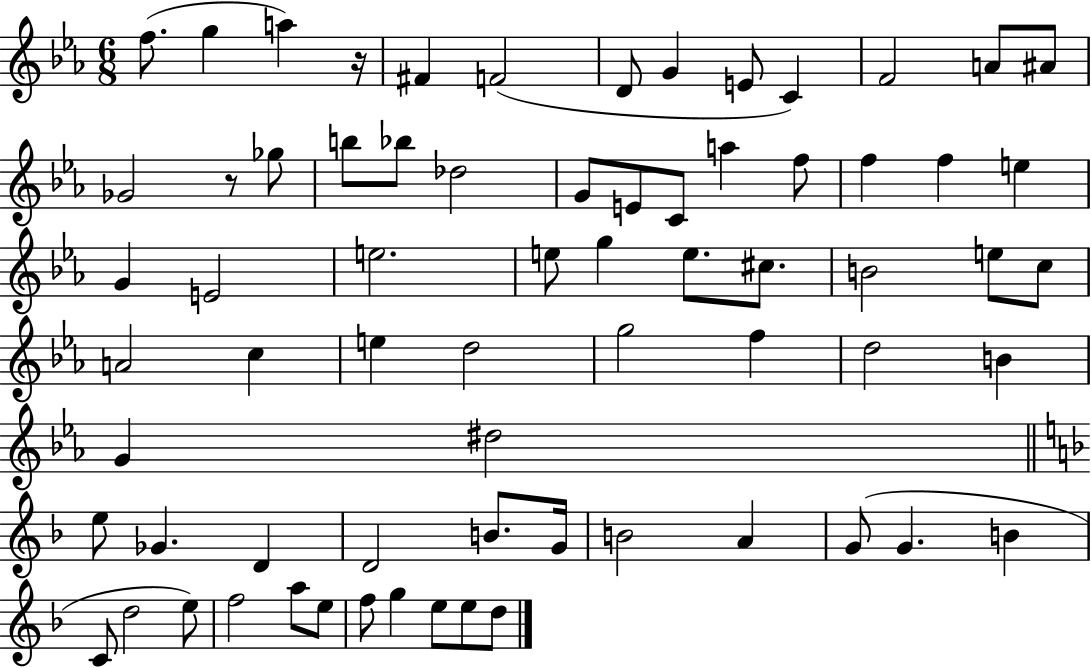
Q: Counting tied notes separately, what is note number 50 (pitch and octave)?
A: B4